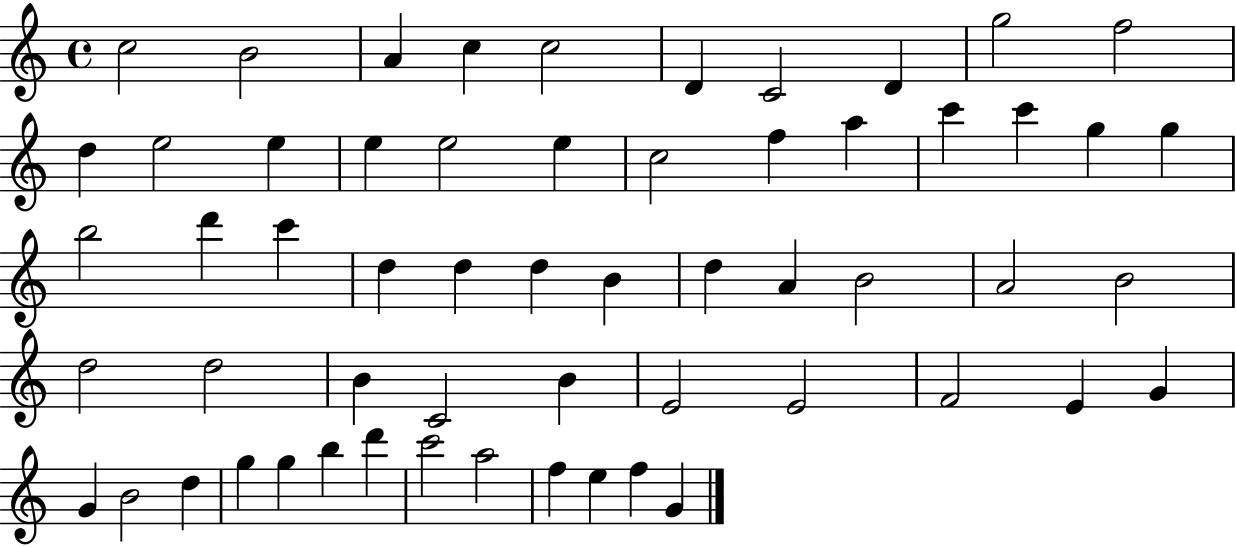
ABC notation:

X:1
T:
M:C
L:1/8
K:C
c4 B4 | A2 c2 c4 | D2 C4 D2 | g4 f4 |
d2 e4 e2 | e2 e4 e2 | c4 f2 a2 | c'2 c'2 g2 g2 |
b4 d'2 c'2 | d2 d2 d2 B2 | d2 A2 B4 | A4 B4 |
d4 d4 | B2 C4 B2 | E4 E4 | F4 E2 G2 |
G2 B4 d2 | g2 g2 b2 d'2 | c'4 a4 | f2 e2 f2 G2 |]